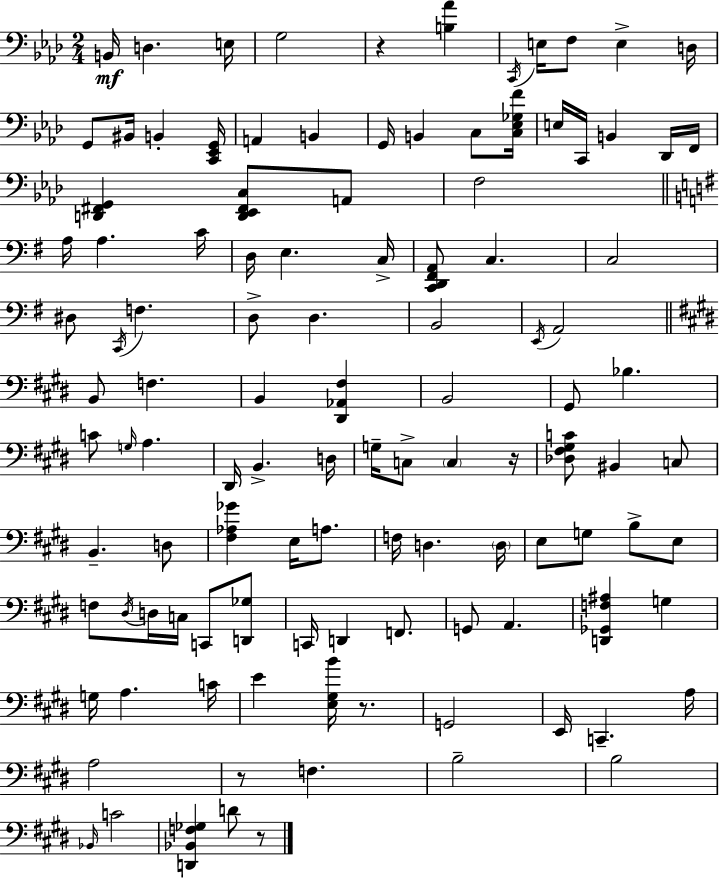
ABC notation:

X:1
T:
M:2/4
L:1/8
K:Fm clef=bass
!mf!=B,,/2 =D,3 =E,/2 | G,4 | z2 [=B,A]2 | {/C,,/2} =E,/2 F, !accent!=E,2 =D,/2 |
G,, ^B,,/2 .=B,,2 [C,,E,,G,,]/2 | =A,,2 =B,,2 | G,,/2 =B,,2 C, [C,E,_G,F]/2 | =E,/2 C,,/2 =B,,2 D,,/2 F,,/2 |
[=D,,^F,,G,,]2 [=D,,E,,^F,,C,] =A,, | F,4 ||
K:G clef=bass
A,/2 A,3 C/2 | D,/2 E,3 !accent!C,/2 | [C,,D,,F,,A,,] C,3 | C,4 |
^D, {/C,,/2} =F,3 | !accent!D, D,3 | B,,4 | {/E,,/2} A,,4 ||
K:E clef=bass
B,, =F,3 | B,,2 [D,,_A,,F,]2 | B,,4 | G,, _B,3 |
=C {=G,/2} A,3 | D,,/2 !accent!B,,3 =D,/2 | !tenuto!=G,/2 !accent!=C, =C,2 z/2 | [_D,F,G,=C] ^B,,2 =C, |
!tenuto!B,,3 =D, | [F,_A,_G]2 E,/2 =A,3/2 | =F,/2 =D,3 =D,/2 | E, =G, !accent!B, E, |
=F, {/D,/2} =D,/2 =C,/2 =C,, [=D,,_G,] | =C,,/2 =D,,2 =F,,3/2 | =G,, A,,3 | [=D,,_G,,=F,^A,]2 =G,2 |
=G,/2 A,3 =C/2 | E2 [E,G,B]/2 z3/2 | =G,,4 | E,,/2 !tenuto!=C,,3 A,/2 |
A,4 | z =F,3 | !tenuto!B,4 | B,4 |
{_B,,/2} =C4 | [=D,,_B,,=F,_G,]2 =D z |]